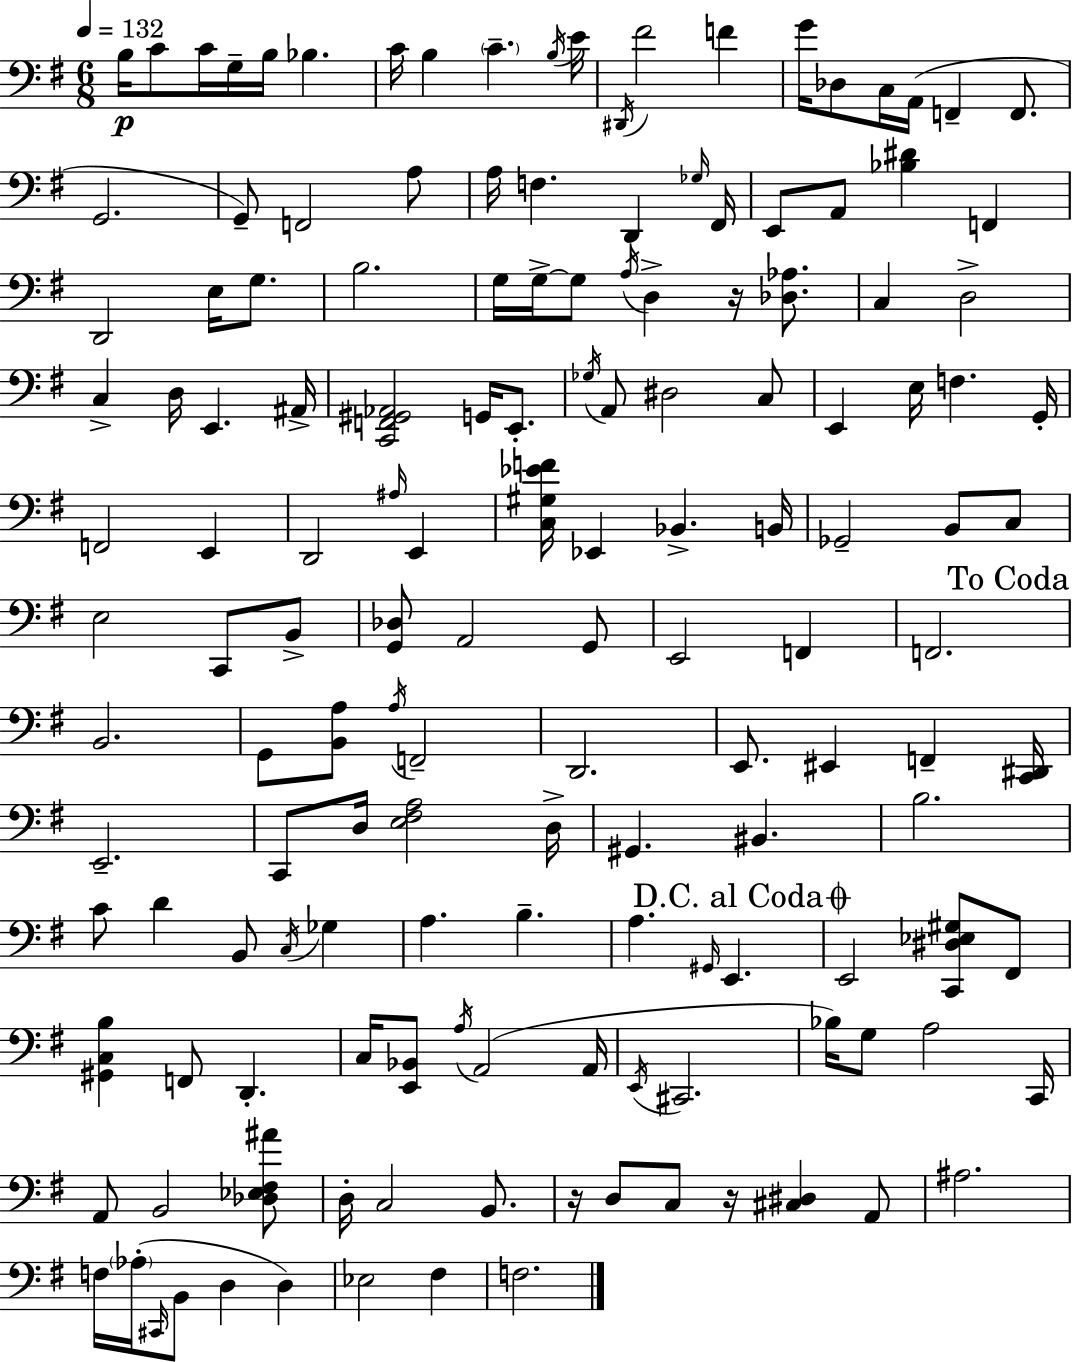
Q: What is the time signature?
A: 6/8